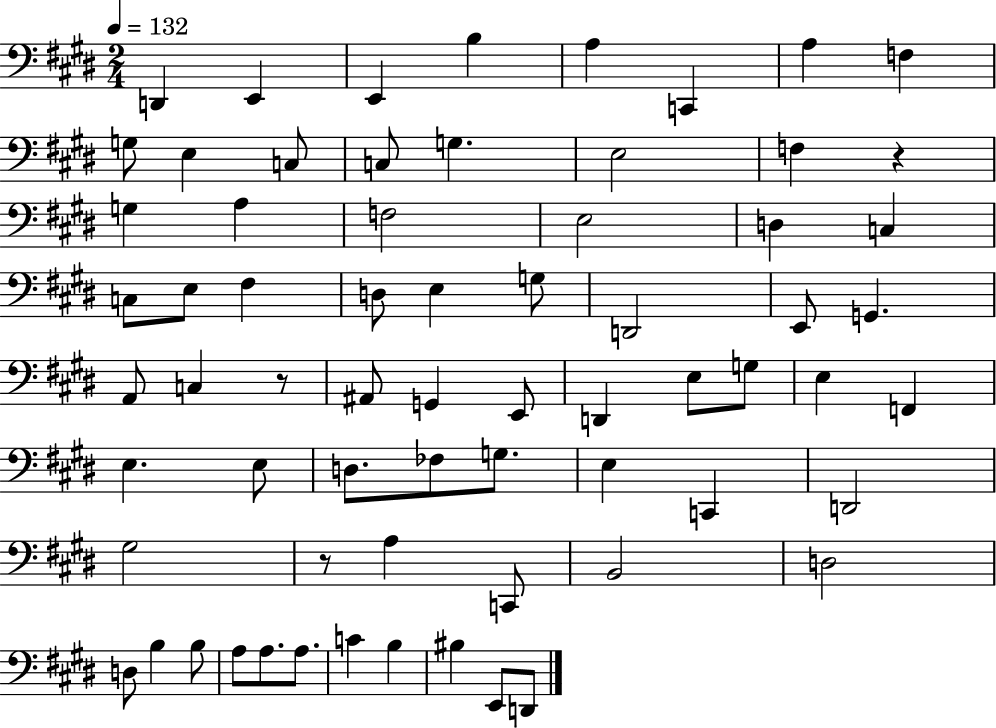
{
  \clef bass
  \numericTimeSignature
  \time 2/4
  \key e \major
  \tempo 4 = 132
  d,4 e,4 | e,4 b4 | a4 c,4 | a4 f4 | \break g8 e4 c8 | c8 g4. | e2 | f4 r4 | \break g4 a4 | f2 | e2 | d4 c4 | \break c8 e8 fis4 | d8 e4 g8 | d,2 | e,8 g,4. | \break a,8 c4 r8 | ais,8 g,4 e,8 | d,4 e8 g8 | e4 f,4 | \break e4. e8 | d8. fes8 g8. | e4 c,4 | d,2 | \break gis2 | r8 a4 c,8 | b,2 | d2 | \break d8 b4 b8 | a8 a8. a8. | c'4 b4 | bis4 e,8 d,8 | \break \bar "|."
}